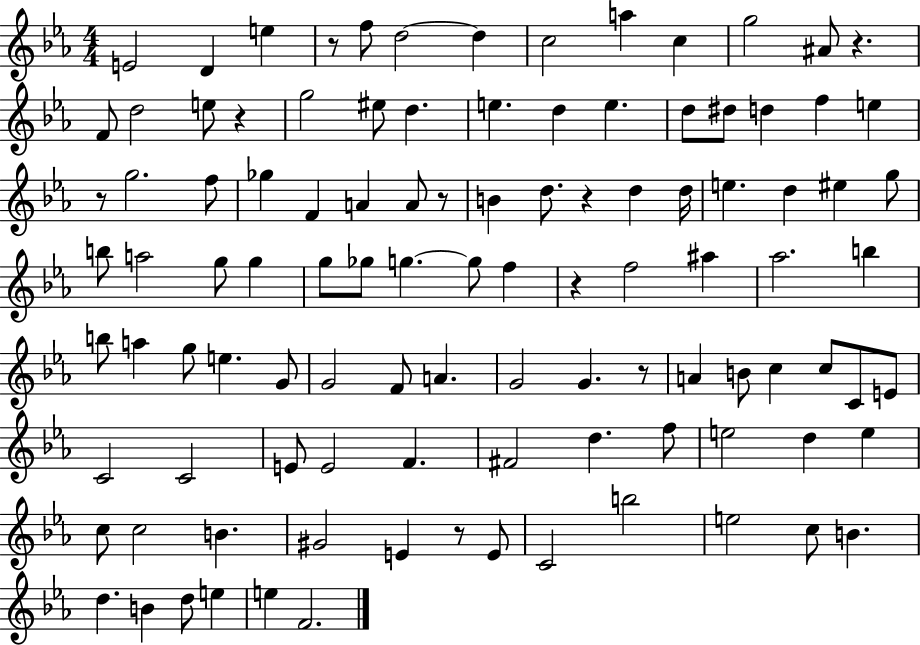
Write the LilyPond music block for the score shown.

{
  \clef treble
  \numericTimeSignature
  \time 4/4
  \key ees \major
  e'2 d'4 e''4 | r8 f''8 d''2~ d''4 | c''2 a''4 c''4 | g''2 ais'8 r4. | \break f'8 d''2 e''8 r4 | g''2 eis''8 d''4. | e''4. d''4 e''4. | d''8 dis''8 d''4 f''4 e''4 | \break r8 g''2. f''8 | ges''4 f'4 a'4 a'8 r8 | b'4 d''8. r4 d''4 d''16 | e''4. d''4 eis''4 g''8 | \break b''8 a''2 g''8 g''4 | g''8 ges''8 g''4.~ g''8 f''4 | r4 f''2 ais''4 | aes''2. b''4 | \break b''8 a''4 g''8 e''4. g'8 | g'2 f'8 a'4. | g'2 g'4. r8 | a'4 b'8 c''4 c''8 c'8 e'8 | \break c'2 c'2 | e'8 e'2 f'4. | fis'2 d''4. f''8 | e''2 d''4 e''4 | \break c''8 c''2 b'4. | gis'2 e'4 r8 e'8 | c'2 b''2 | e''2 c''8 b'4. | \break d''4. b'4 d''8 e''4 | e''4 f'2. | \bar "|."
}